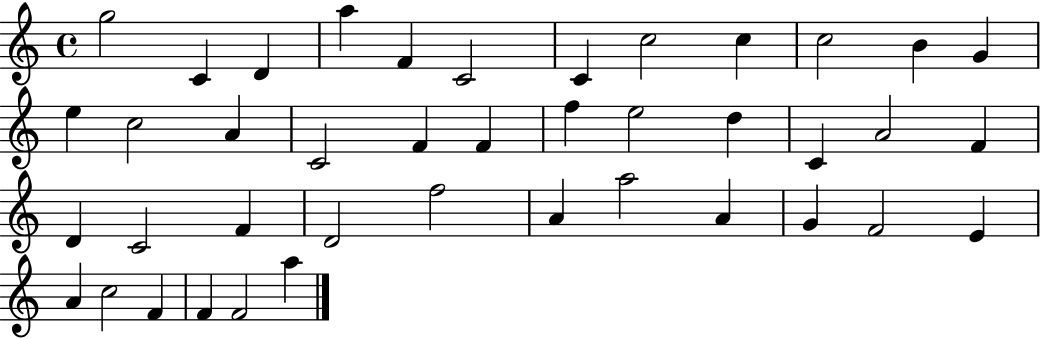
X:1
T:
M:C
L:1/8
K:C
g4 C2 D2 | a2 F2 C4 | C2 c4 c2 | c4 B2 G2 |
e2 c4 A2 | C4 F2 F2 | f2 e4 d2 | C2 A4 F2 |
D2 C4 F2 | D4 f4 | A2 a4 A2 | G2 F4 E2 |
A2 c4 F2 | F2 F4 a2 |]